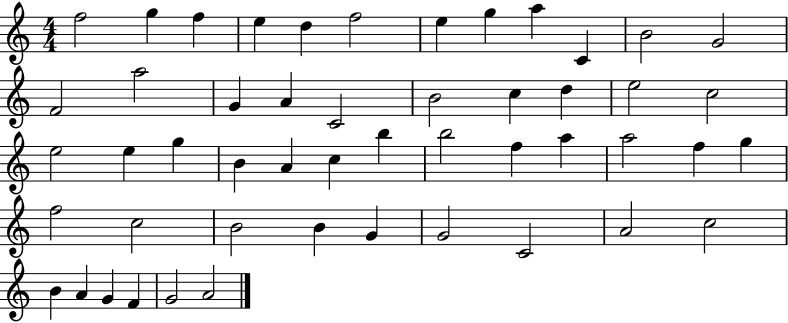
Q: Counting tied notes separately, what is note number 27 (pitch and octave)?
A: A4